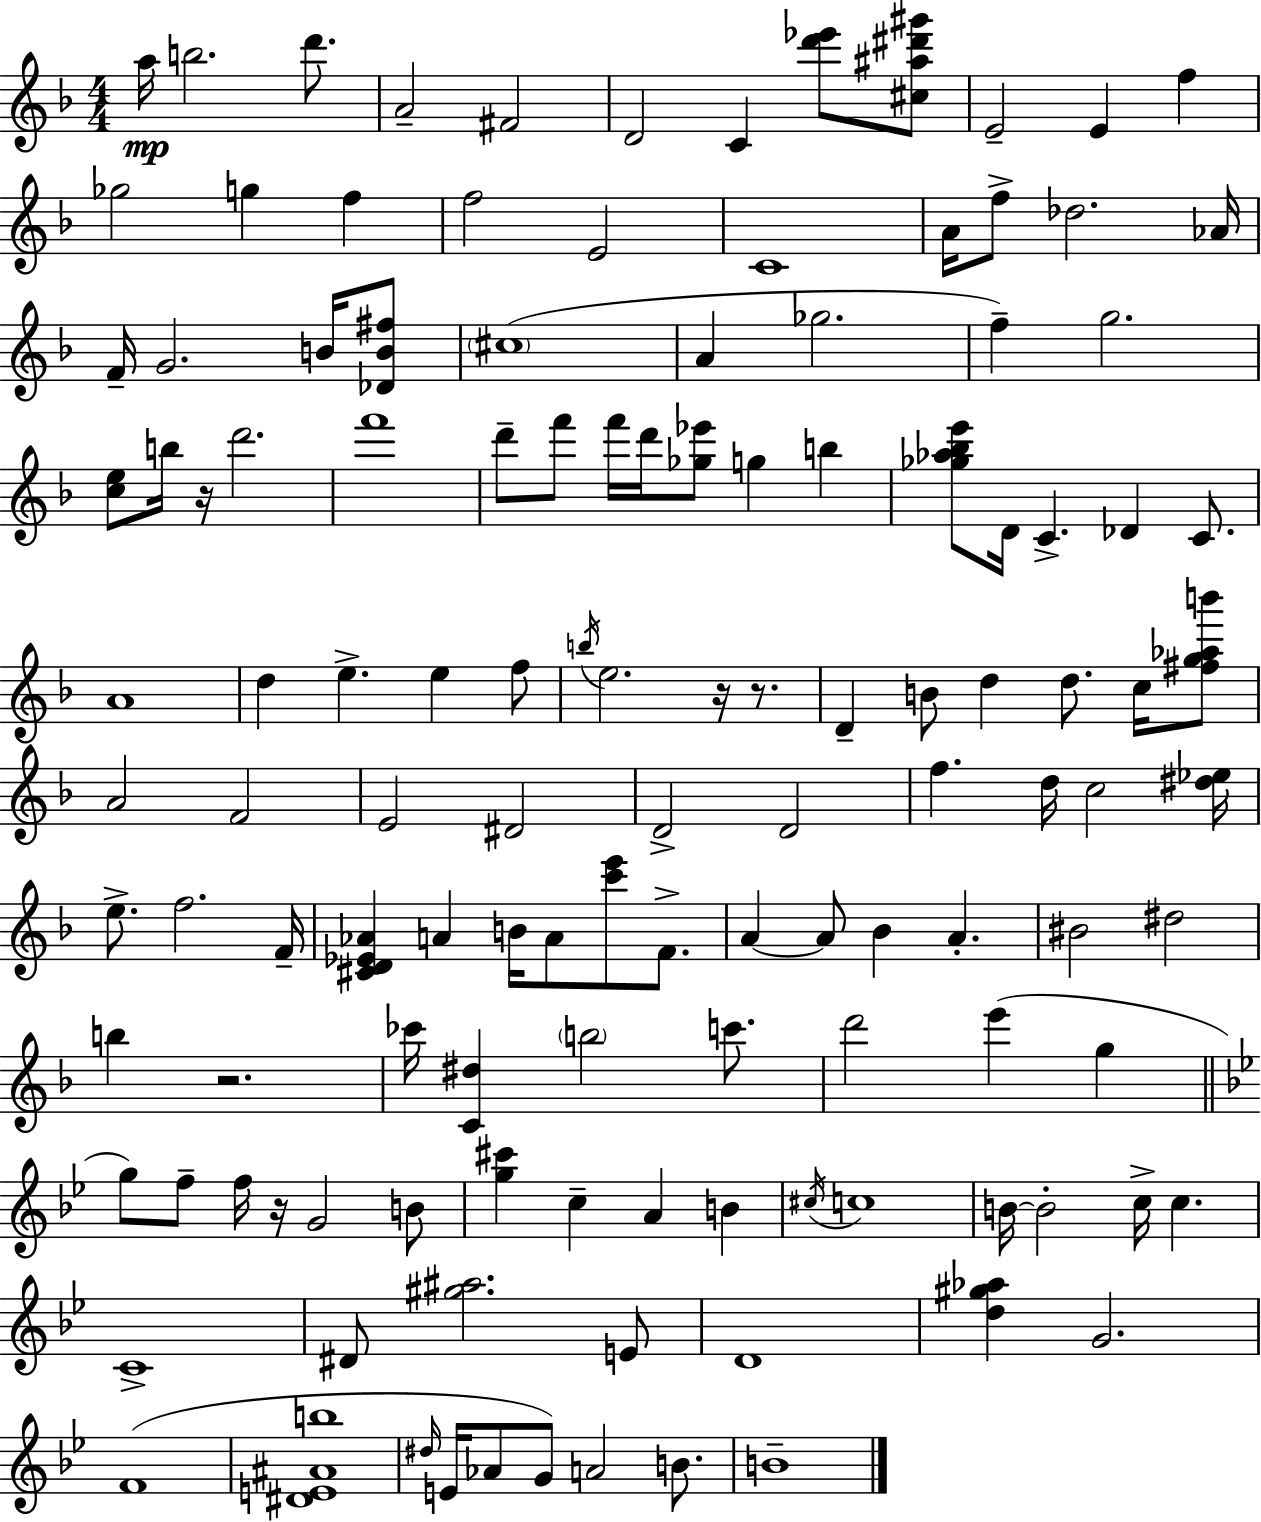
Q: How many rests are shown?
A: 5